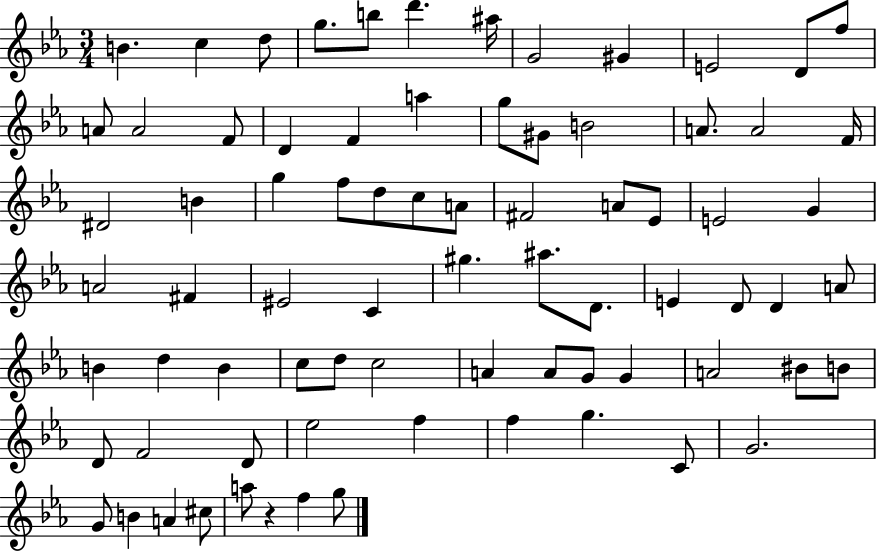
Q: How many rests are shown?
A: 1